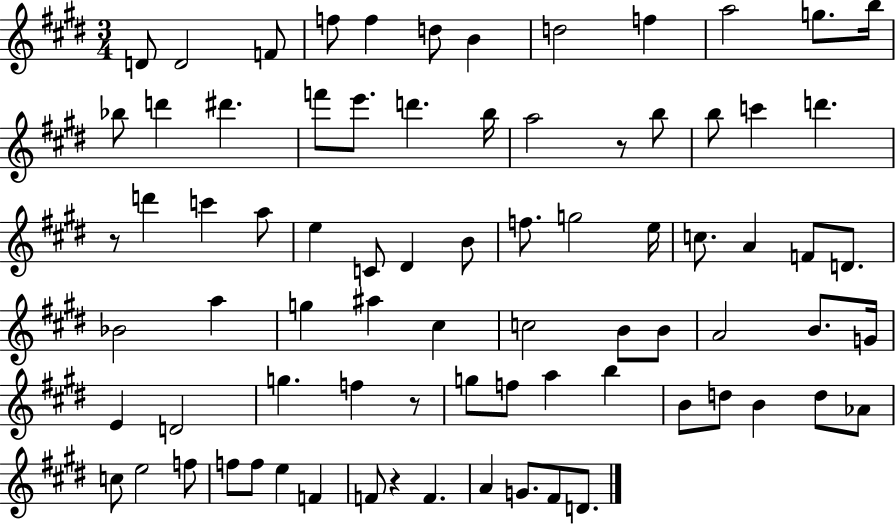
{
  \clef treble
  \numericTimeSignature
  \time 3/4
  \key e \major
  d'8 d'2 f'8 | f''8 f''4 d''8 b'4 | d''2 f''4 | a''2 g''8. b''16 | \break bes''8 d'''4 dis'''4. | f'''8 e'''8. d'''4. b''16 | a''2 r8 b''8 | b''8 c'''4 d'''4. | \break r8 d'''4 c'''4 a''8 | e''4 c'8 dis'4 b'8 | f''8. g''2 e''16 | c''8. a'4 f'8 d'8. | \break bes'2 a''4 | g''4 ais''4 cis''4 | c''2 b'8 b'8 | a'2 b'8. g'16 | \break e'4 d'2 | g''4. f''4 r8 | g''8 f''8 a''4 b''4 | b'8 d''8 b'4 d''8 aes'8 | \break c''8 e''2 f''8 | f''8 f''8 e''4 f'4 | f'8 r4 f'4. | a'4 g'8. fis'8 d'8. | \break \bar "|."
}